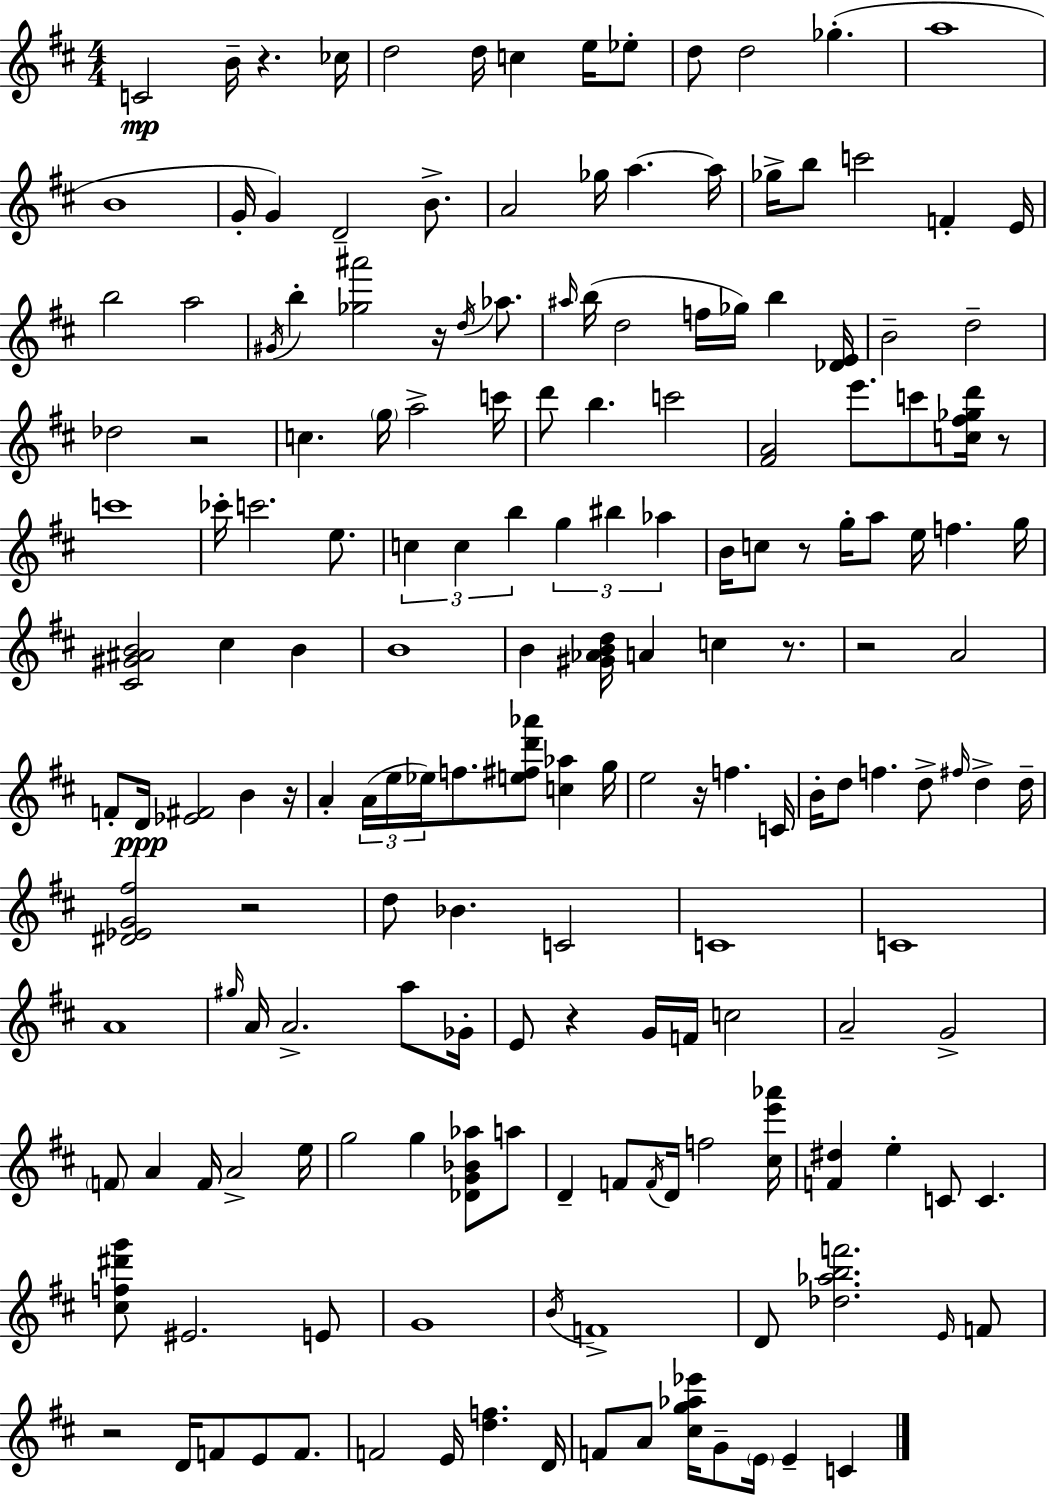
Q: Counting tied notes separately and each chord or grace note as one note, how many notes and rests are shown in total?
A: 176